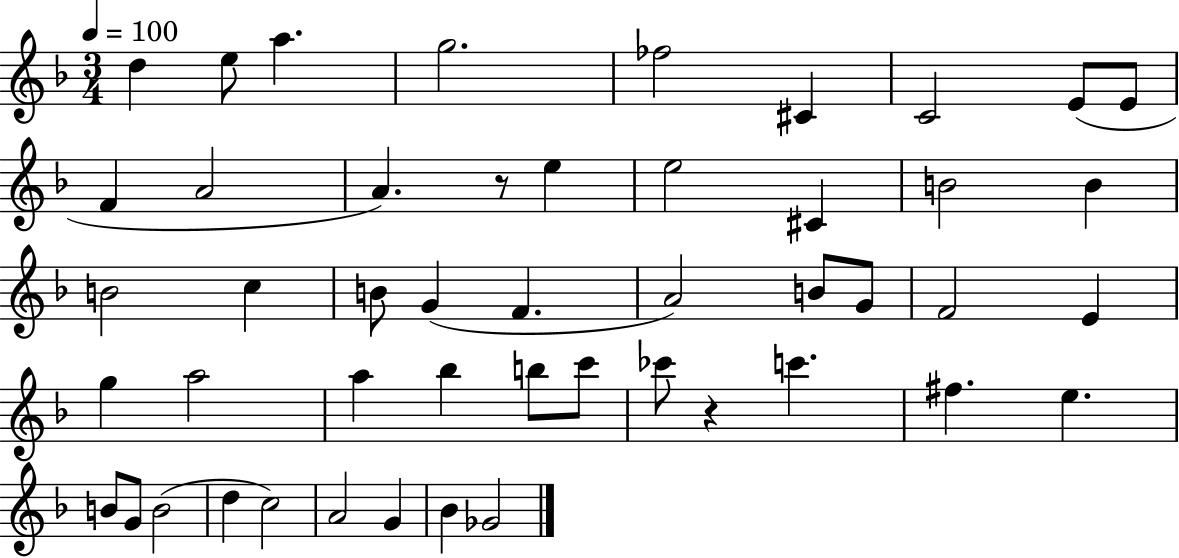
D5/q E5/e A5/q. G5/h. Fb5/h C#4/q C4/h E4/e E4/e F4/q A4/h A4/q. R/e E5/q E5/h C#4/q B4/h B4/q B4/h C5/q B4/e G4/q F4/q. A4/h B4/e G4/e F4/h E4/q G5/q A5/h A5/q Bb5/q B5/e C6/e Cb6/e R/q C6/q. F#5/q. E5/q. B4/e G4/e B4/h D5/q C5/h A4/h G4/q Bb4/q Gb4/h